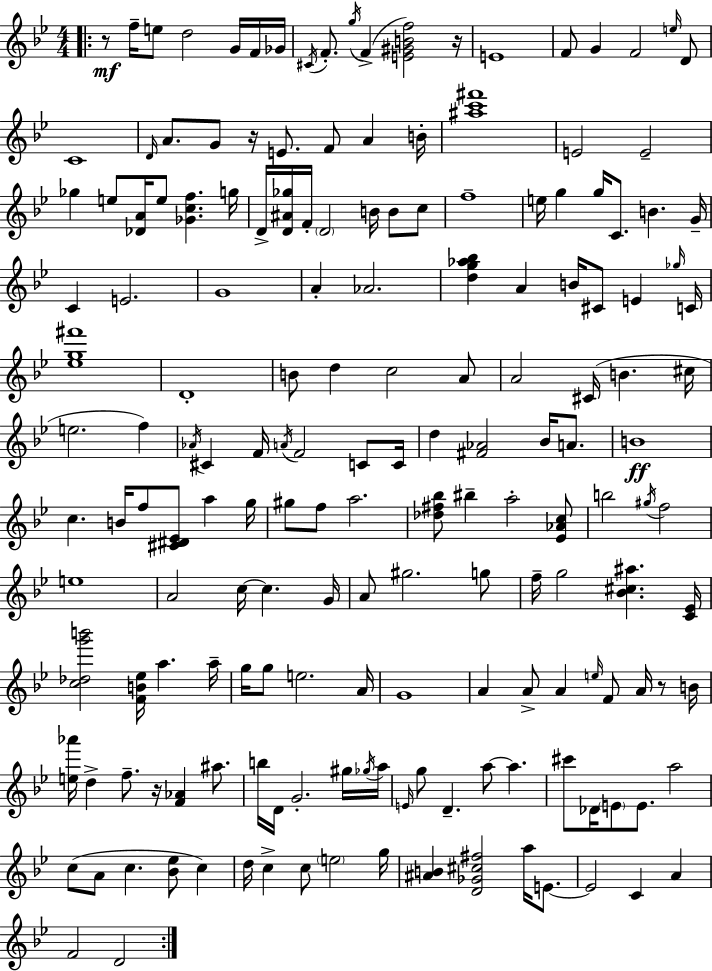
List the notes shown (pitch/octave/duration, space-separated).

R/e F5/s E5/e D5/h G4/s F4/s Gb4/s {C#4/s} F4/e. {G5/s} F4/q [E4,G#4,B4,F5]/h R/s E4/w F4/e G4/q F4/h {E5/s} D4/e C4/w {D4/s} A4/e. G4/e R/s E4/e. F4/e A4/q B4/s [A#5,C6,F#6]/w E4/h E4/h Gb5/q E5/e [Db4,A4]/s E5/e [Gb4,C5,F5]/q. G5/s D4/s [D4,A#4,Gb5]/s F4/s D4/h B4/s B4/e C5/e F5/w E5/s G5/q G5/s C4/e. B4/q. G4/s C4/q E4/h. G4/w A4/q Ab4/h. [D5,G5,Ab5,Bb5]/q A4/q B4/s C#4/e E4/q {Gb5/s} C4/s [Eb5,G5,F#6]/w D4/w B4/e D5/q C5/h A4/e A4/h C#4/s B4/q. C#5/s E5/h. F5/q {Ab4/s} C#4/q F4/s {A4/s} F4/h C4/e C4/s D5/q [F#4,Ab4]/h Bb4/s A4/e. B4/w C5/q. B4/s F5/e [C#4,D#4,Eb4]/e A5/q G5/s G#5/e F5/e A5/h. [Db5,F#5,Bb5]/e B#5/q A5/h [Eb4,Ab4,C5]/e B5/h {G#5/s} F5/h E5/w A4/h C5/s C5/q. G4/s A4/e G#5/h. G5/e F5/s G5/h [Bb4,C#5,A#5]/q. [C4,Eb4]/s [C5,Db5,G6,B6]/h [F4,B4,Eb5]/s A5/q. A5/s G5/s G5/e E5/h. A4/s G4/w A4/q A4/e A4/q {E5/s} F4/e A4/s R/e B4/s [E5,Ab6]/s D5/q F5/e. R/s [F4,Ab4]/q A#5/e. B5/s D4/s G4/h. G#5/s {Gb5/s} A5/s {E4/s} G5/e D4/q. A5/e A5/q. C#6/e Db4/s E4/e E4/e. A5/h C5/e A4/e C5/q. [Bb4,Eb5]/e C5/q D5/s C5/q C5/e E5/h G5/s [A#4,B4]/q [D4,Gb4,C#5,F#5]/h A5/s E4/e. E4/h C4/q A4/q F4/h D4/h